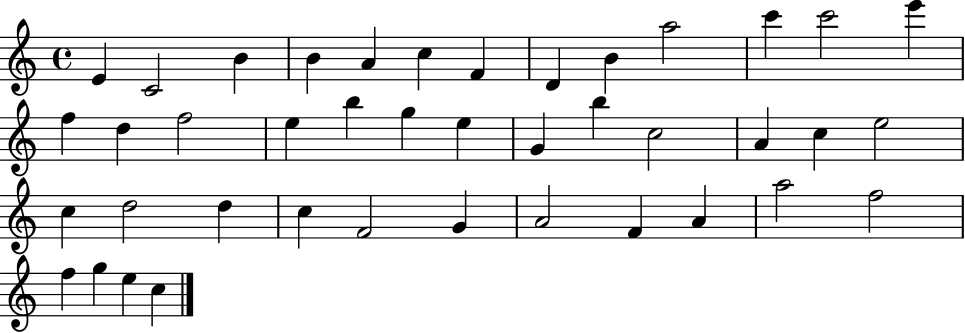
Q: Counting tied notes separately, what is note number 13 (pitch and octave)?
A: E6